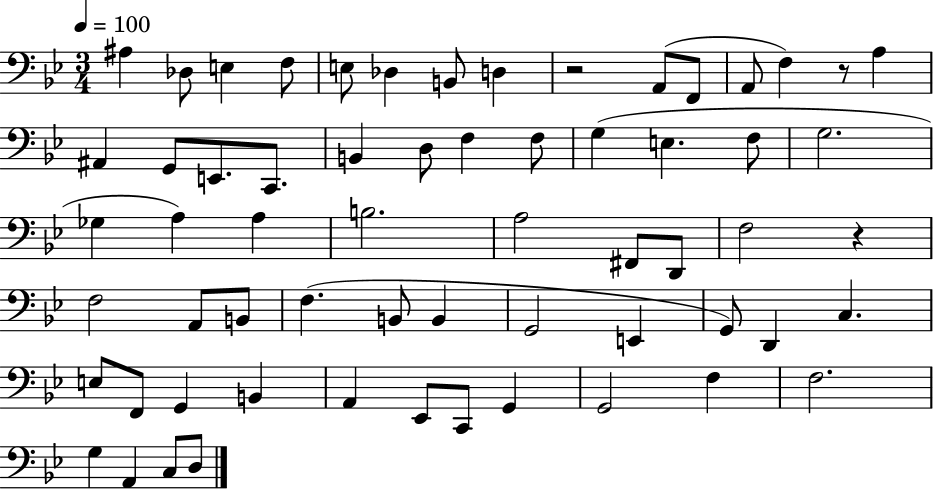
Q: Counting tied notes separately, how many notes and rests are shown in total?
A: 62